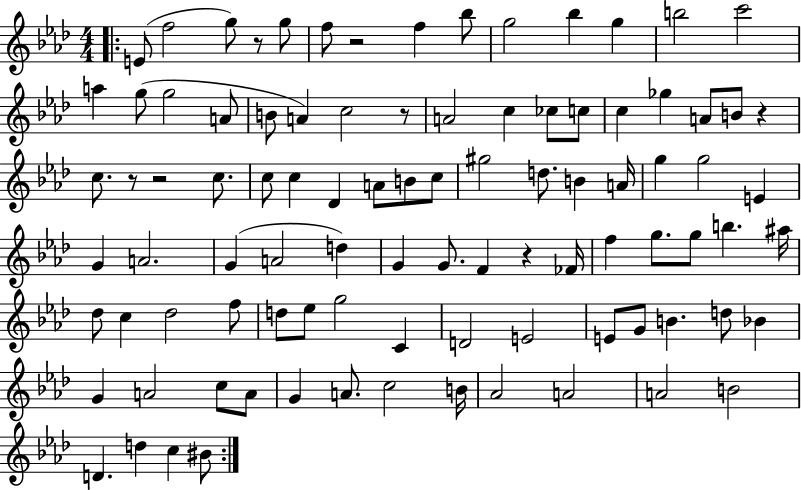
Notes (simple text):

E4/e F5/h G5/e R/e G5/e F5/e R/h F5/q Bb5/e G5/h Bb5/q G5/q B5/h C6/h A5/q G5/e G5/h A4/e B4/e A4/q C5/h R/e A4/h C5/q Cb5/e C5/e C5/q Gb5/q A4/e B4/e R/q C5/e. R/e R/h C5/e. C5/e C5/q Db4/q A4/e B4/e C5/e G#5/h D5/e. B4/q A4/s G5/q G5/h E4/q G4/q A4/h. G4/q A4/h D5/q G4/q G4/e. F4/q R/q Fb4/s F5/q G5/e. G5/e B5/q. A#5/s Db5/e C5/q Db5/h F5/e D5/e Eb5/e G5/h C4/q D4/h E4/h E4/e G4/e B4/q. D5/e Bb4/q G4/q A4/h C5/e A4/e G4/q A4/e. C5/h B4/s Ab4/h A4/h A4/h B4/h D4/q. D5/q C5/q B#4/e